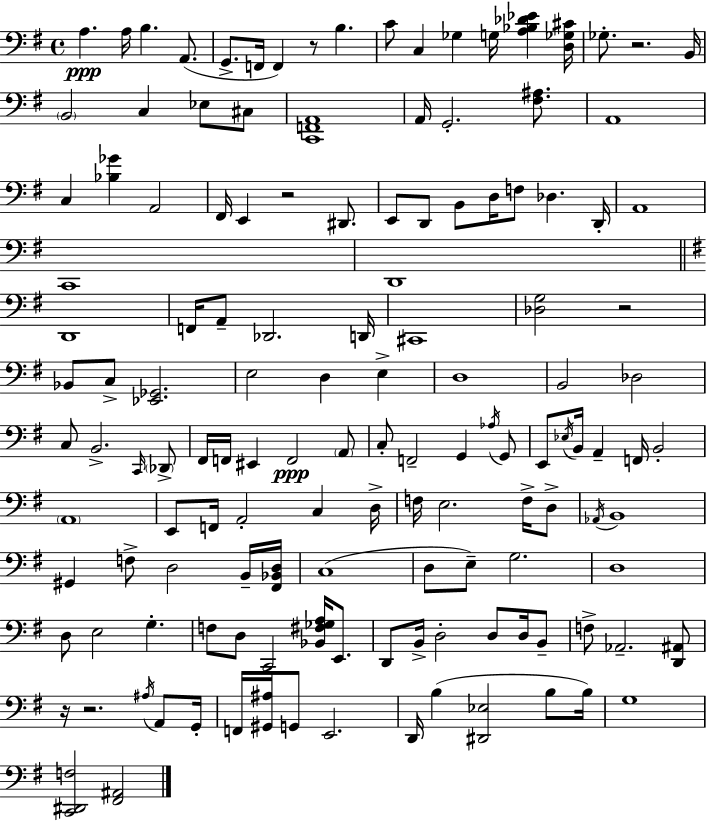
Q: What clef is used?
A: bass